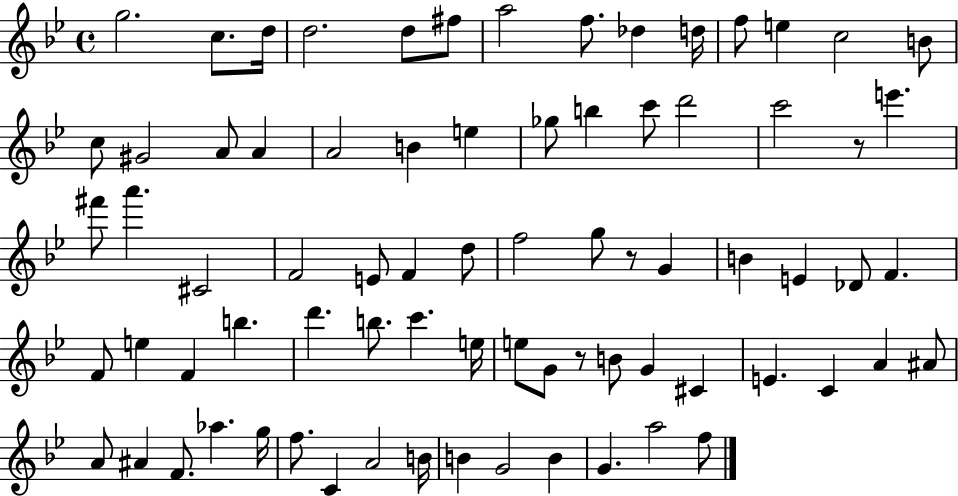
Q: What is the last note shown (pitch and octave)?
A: F5